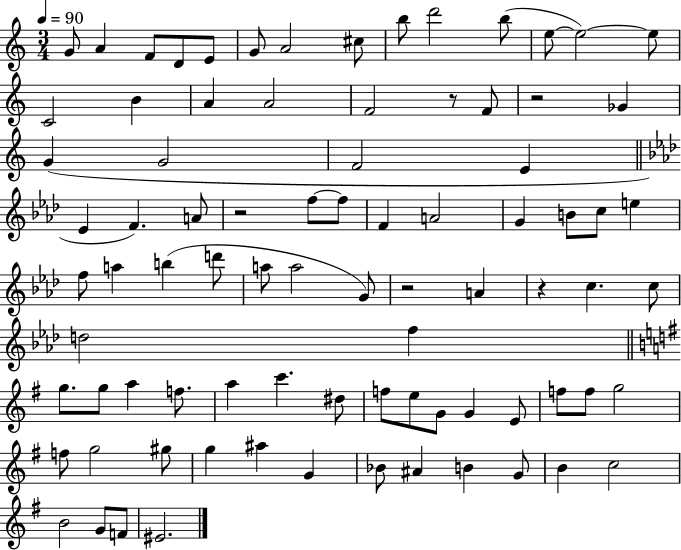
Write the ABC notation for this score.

X:1
T:
M:3/4
L:1/8
Q:1/4=90
K:C
G A2 F D E | G A4 ^c | b d'4 (b | e- e4-) e |
C4 B2 | A2 A4 | F4 z F | z4 _G2 |
(G2 G4 | F4 E2 ||
K:Ab
E2 F3) =A | z4 f- f | F2 =A4 | G2 =B c =e2 |
f =a2 (=b2 =d' | =a =a4 G) | z4 =A2 | z2 c3 c |
=d4 f2 ||
K:G
g3/2 g a2 =f3/2 | a2 c'3 ^d | =f e G G2 E | =f =f g4 |
=f g4 ^g | g2 ^a2 G2 | _B ^A2 =B2 G | B2 c4 |
B4 G =F | ^E6 |]